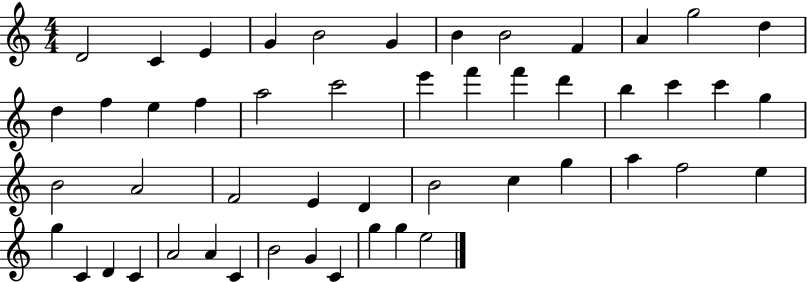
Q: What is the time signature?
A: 4/4